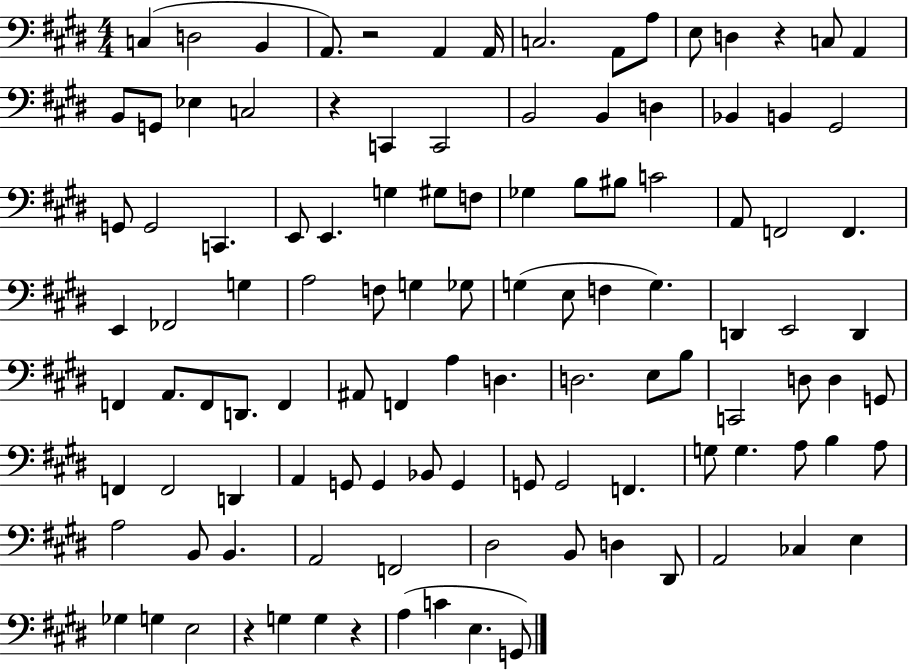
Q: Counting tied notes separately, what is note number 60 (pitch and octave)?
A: A#2